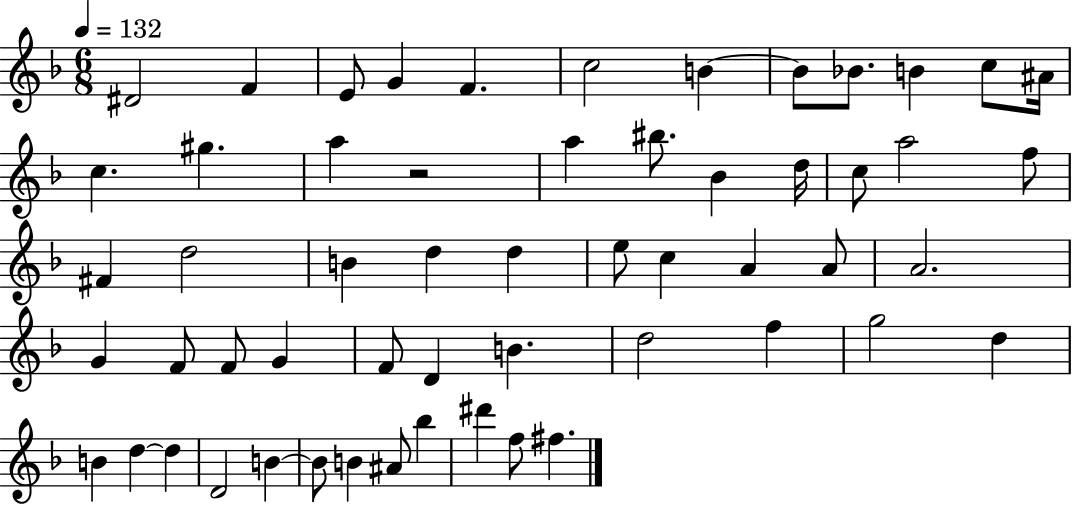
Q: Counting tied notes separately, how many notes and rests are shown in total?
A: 56